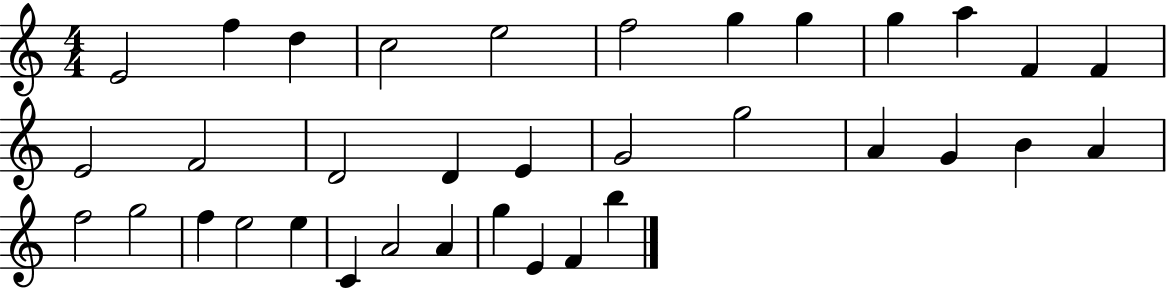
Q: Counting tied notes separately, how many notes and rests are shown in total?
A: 35